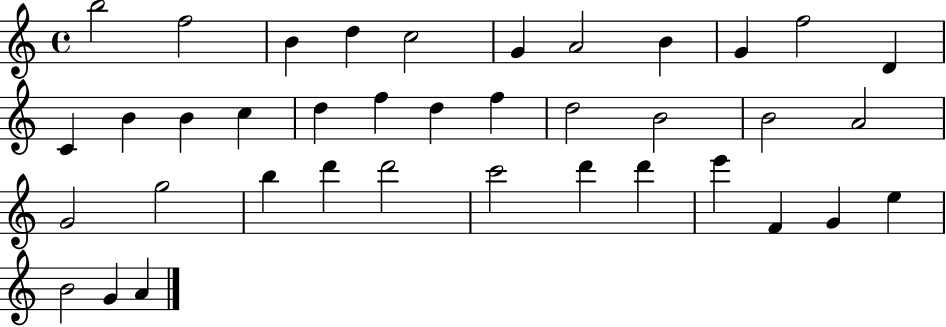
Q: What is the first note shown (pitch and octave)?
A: B5